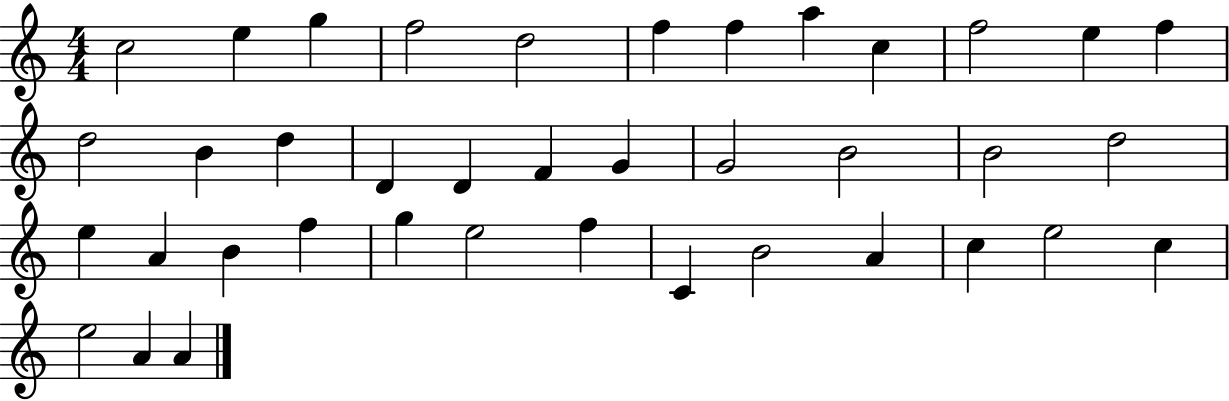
C5/h E5/q G5/q F5/h D5/h F5/q F5/q A5/q C5/q F5/h E5/q F5/q D5/h B4/q D5/q D4/q D4/q F4/q G4/q G4/h B4/h B4/h D5/h E5/q A4/q B4/q F5/q G5/q E5/h F5/q C4/q B4/h A4/q C5/q E5/h C5/q E5/h A4/q A4/q